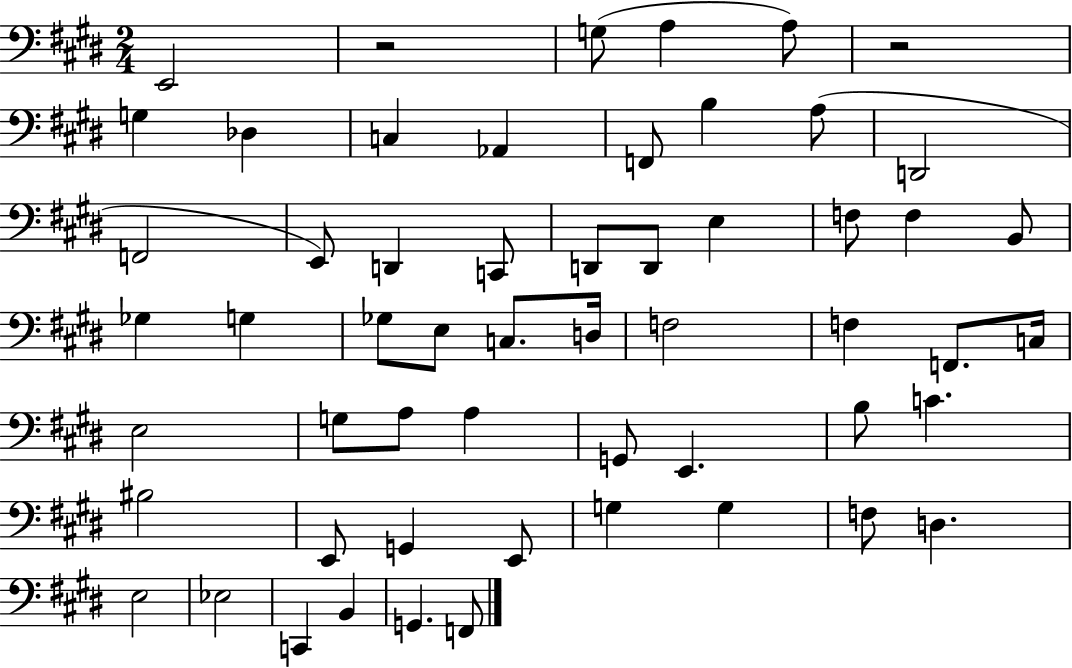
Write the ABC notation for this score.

X:1
T:
M:2/4
L:1/8
K:E clef=bass
E,,4 | z4 | (=G, A,2 A,) | z4 |
=G,2 _D,2 | =C,2 _A,,2 | =F,, B,2 (A, | =D,,4 |
=F,,4 | E,,) =D,,2 =C,, | =D,, =D,, E,2 | =F, =F,2 B,, |
_G,2 =G,2 | _G, E, =C,3/2 =D,/2 | =F,4 | =F,2 =F,,3/2 =C,/2 |
E,4 | =G, A, A,2 | =G,, E,,3 | B, =C3 |
^B,4 | E,, =G,,2 E,, | =G,2 =G,2 | =F, =D,3 |
E,4 | _E,4 | =C,,2 B,,2 | =G,,3 =F,, |]